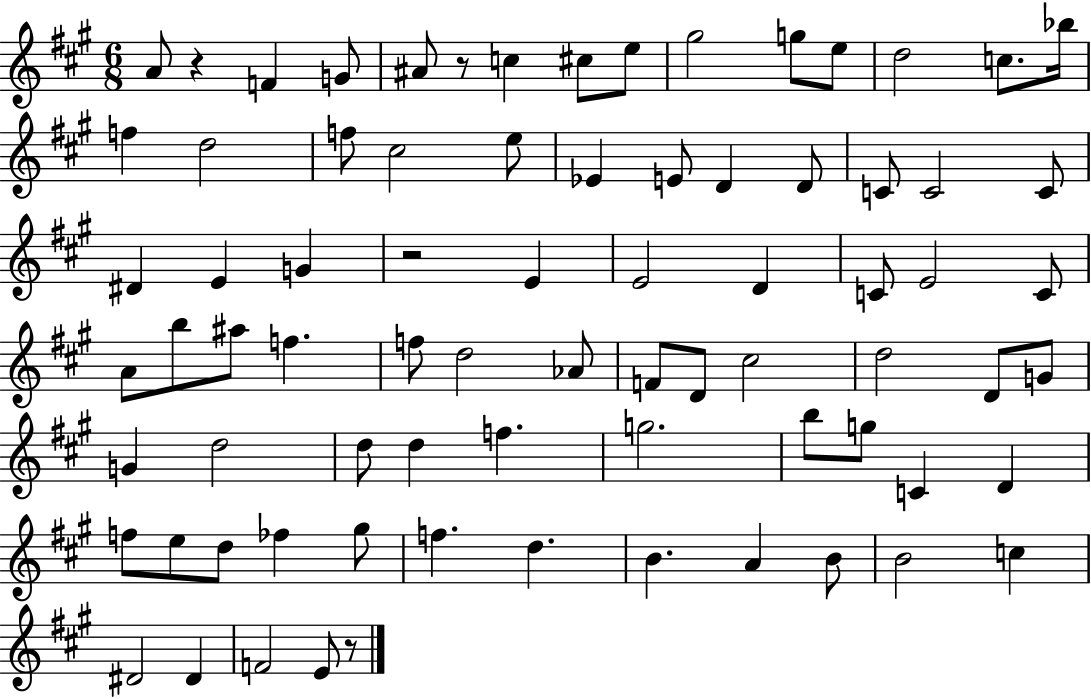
A4/e R/q F4/q G4/e A#4/e R/e C5/q C#5/e E5/e G#5/h G5/e E5/e D5/h C5/e. Bb5/s F5/q D5/h F5/e C#5/h E5/e Eb4/q E4/e D4/q D4/e C4/e C4/h C4/e D#4/q E4/q G4/q R/h E4/q E4/h D4/q C4/e E4/h C4/e A4/e B5/e A#5/e F5/q. F5/e D5/h Ab4/e F4/e D4/e C#5/h D5/h D4/e G4/e G4/q D5/h D5/e D5/q F5/q. G5/h. B5/e G5/e C4/q D4/q F5/e E5/e D5/e Fb5/q G#5/e F5/q. D5/q. B4/q. A4/q B4/e B4/h C5/q D#4/h D#4/q F4/h E4/e R/e